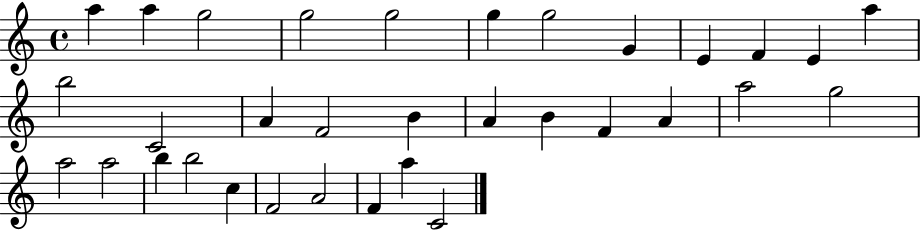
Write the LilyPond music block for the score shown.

{
  \clef treble
  \time 4/4
  \defaultTimeSignature
  \key c \major
  a''4 a''4 g''2 | g''2 g''2 | g''4 g''2 g'4 | e'4 f'4 e'4 a''4 | \break b''2 c'2 | a'4 f'2 b'4 | a'4 b'4 f'4 a'4 | a''2 g''2 | \break a''2 a''2 | b''4 b''2 c''4 | f'2 a'2 | f'4 a''4 c'2 | \break \bar "|."
}